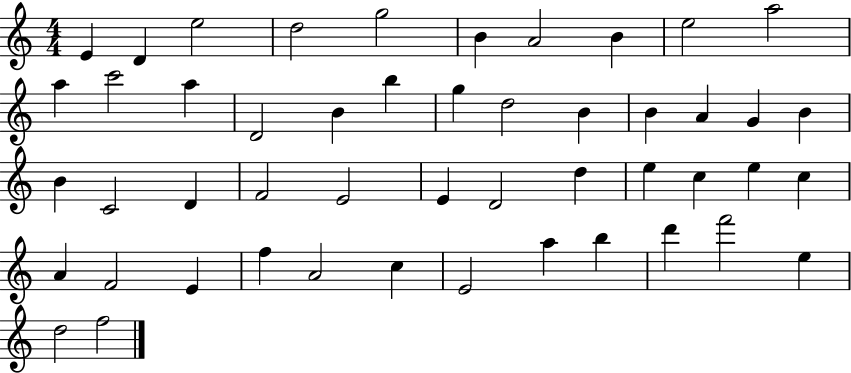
E4/q D4/q E5/h D5/h G5/h B4/q A4/h B4/q E5/h A5/h A5/q C6/h A5/q D4/h B4/q B5/q G5/q D5/h B4/q B4/q A4/q G4/q B4/q B4/q C4/h D4/q F4/h E4/h E4/q D4/h D5/q E5/q C5/q E5/q C5/q A4/q F4/h E4/q F5/q A4/h C5/q E4/h A5/q B5/q D6/q F6/h E5/q D5/h F5/h